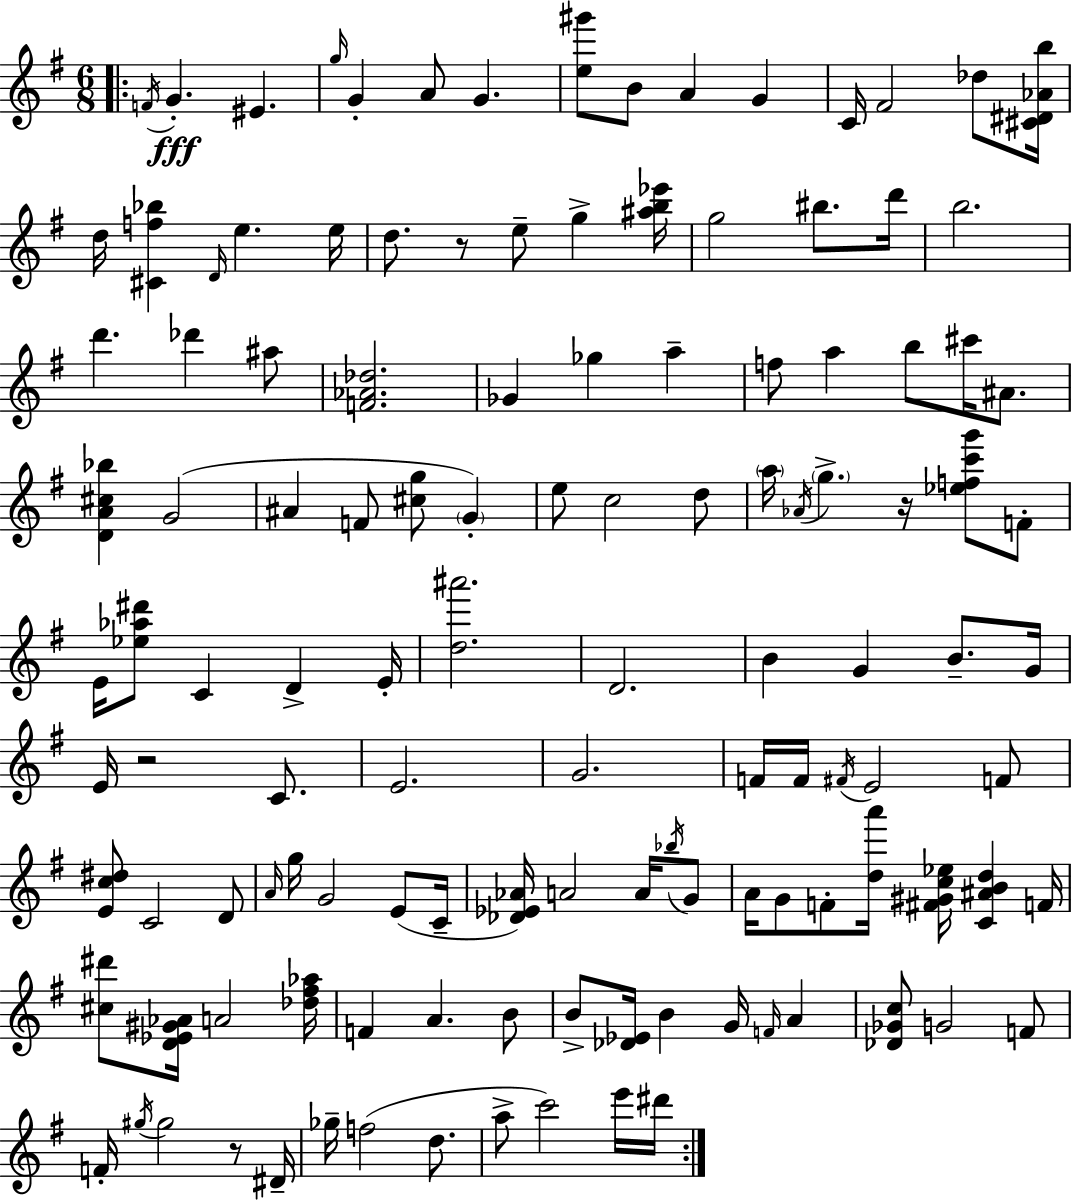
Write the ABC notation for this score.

X:1
T:
M:6/8
L:1/8
K:Em
|: {/=F/2} !fff!.G3 ^E3 | {g/2} .G2 A G3 | [e^g'] B A2 =G2 | C/2 F4 _d [^C^D_Ab]/2 |
d/2 [^C=f_b]2 {D/2} e3 e/2 | d3/2 z !tenuto!e !accent!g2 [^ab_e']/2 | g4 ^b3/2 d'/2 | b6 |
d'3 _d'2 ^a | [=F_A_d]6 | _G2 _g2 !tenuto!a2 | =f a2 b ^c'/2 ^A3/2 |
[DA^c_b]2 (G4 | ^A2 =F [^cg] .G2) | e c4 d | a/2 {/_A/2} !accent!g3 z/2 [_e=fc'g'] .=F |
E/2 [_e_a^d'] C2 !accent!=D2 .=E/2 | [d^a']6 | D6 | B2 G2 !tenuto!B3/2 G/2 |
E/2 z4 C3/2 | E6 | G6 | =F/2 =F/2 {/^F/2} E4 =F |
[Ec^d] C4 =D | {A/2} g/2 G4 (E !tenuto!C/2 | [_D_E_A]/2) =A4 =A/2 {/_b/2} G | A/2 G .=F [da']/2 [^F^Gc_e]/2 [C^ABd]2 =F/2 |
[^c^d'] [=D_E^G_A]/2 =A4 [_df_a]/2 | =F2 A3 B | !accent!B [_D_E]/2 B2 G/2 {=F/2} A2 | [_D_Gc] =G4 =F |
.=F/2 {/^g/2} ^g4 z !tenuto!^D/2 | !tenuto!_g/2 (=f4 d3/2 | !accent!a c'4) e'/2 ^d'/2 :|